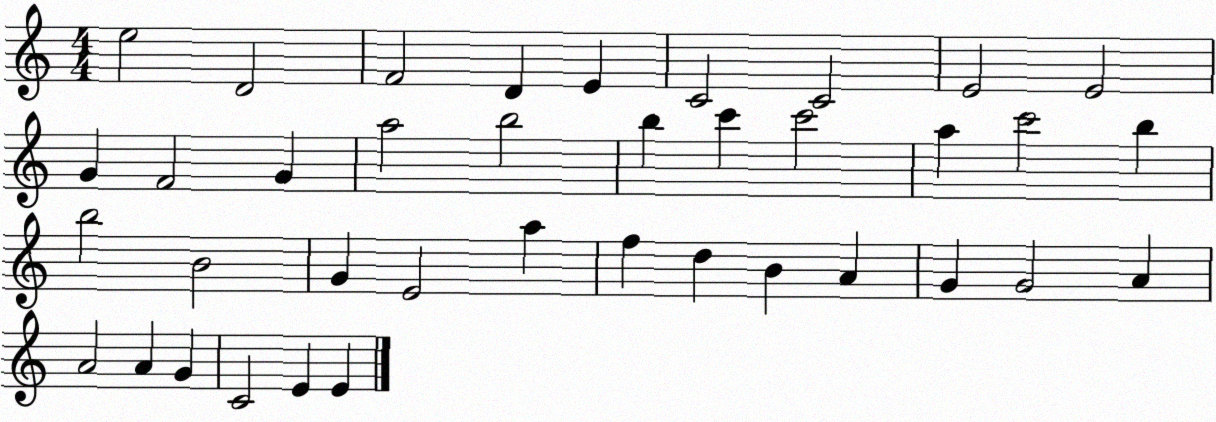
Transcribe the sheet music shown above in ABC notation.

X:1
T:
M:4/4
L:1/8
K:C
e4 D4 | F4 D2 E2 | C4 C4 | E4 E4 |
G2 F4 G2 | a4 b4 | b2 c'2 c'4 | a2 c'4 b2 |
b4 B4 | G2 E4 a2 | f2 d2 B2 A2 | G2 G4 A2 |
A4 A2 G2 | C4 E2 E2 |]